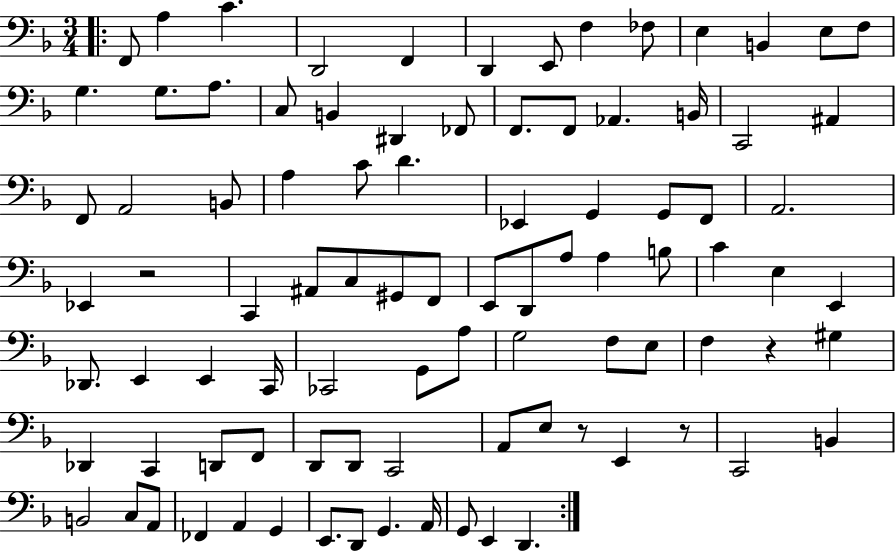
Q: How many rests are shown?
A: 4